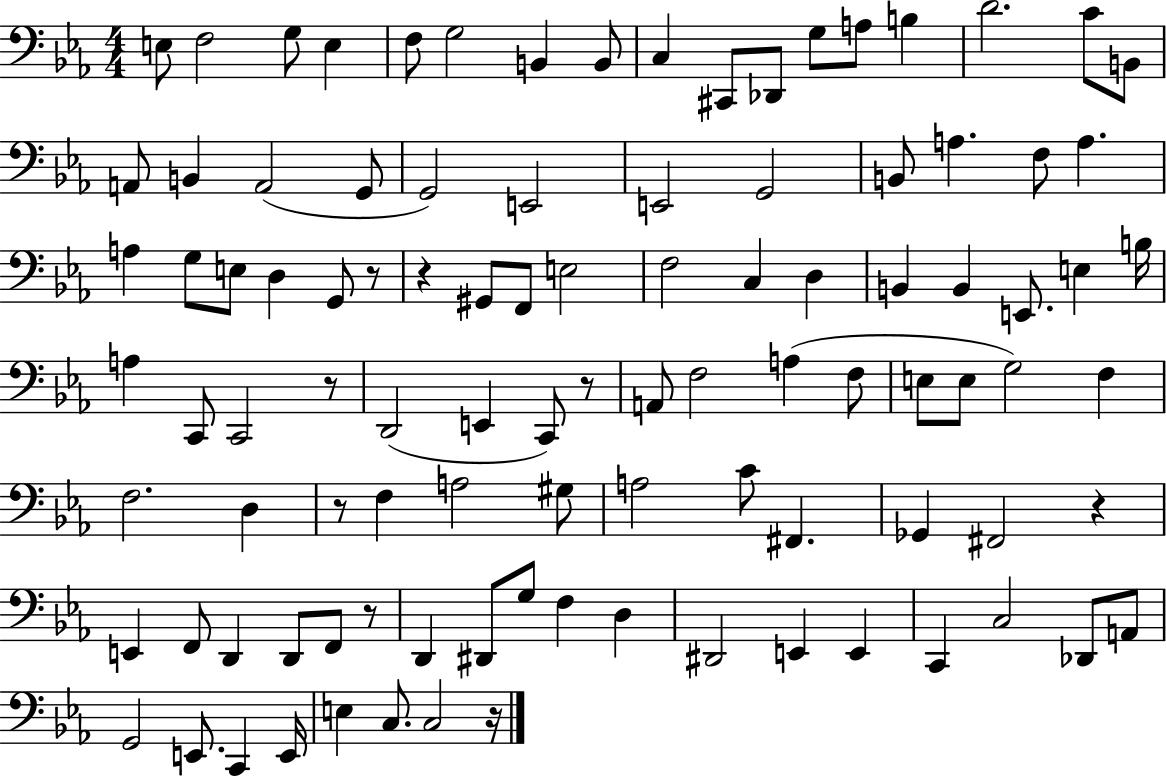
{
  \clef bass
  \numericTimeSignature
  \time 4/4
  \key ees \major
  e8 f2 g8 e4 | f8 g2 b,4 b,8 | c4 cis,8 des,8 g8 a8 b4 | d'2. c'8 b,8 | \break a,8 b,4 a,2( g,8 | g,2) e,2 | e,2 g,2 | b,8 a4. f8 a4. | \break a4 g8 e8 d4 g,8 r8 | r4 gis,8 f,8 e2 | f2 c4 d4 | b,4 b,4 e,8. e4 b16 | \break a4 c,8 c,2 r8 | d,2( e,4 c,8) r8 | a,8 f2 a4( f8 | e8 e8 g2) f4 | \break f2. d4 | r8 f4 a2 gis8 | a2 c'8 fis,4. | ges,4 fis,2 r4 | \break e,4 f,8 d,4 d,8 f,8 r8 | d,4 dis,8 g8 f4 d4 | dis,2 e,4 e,4 | c,4 c2 des,8 a,8 | \break g,2 e,8. c,4 e,16 | e4 c8. c2 r16 | \bar "|."
}